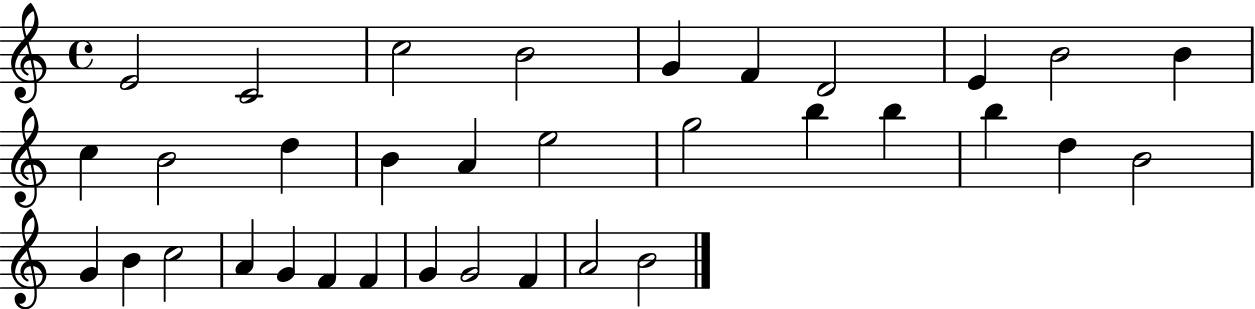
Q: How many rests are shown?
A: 0